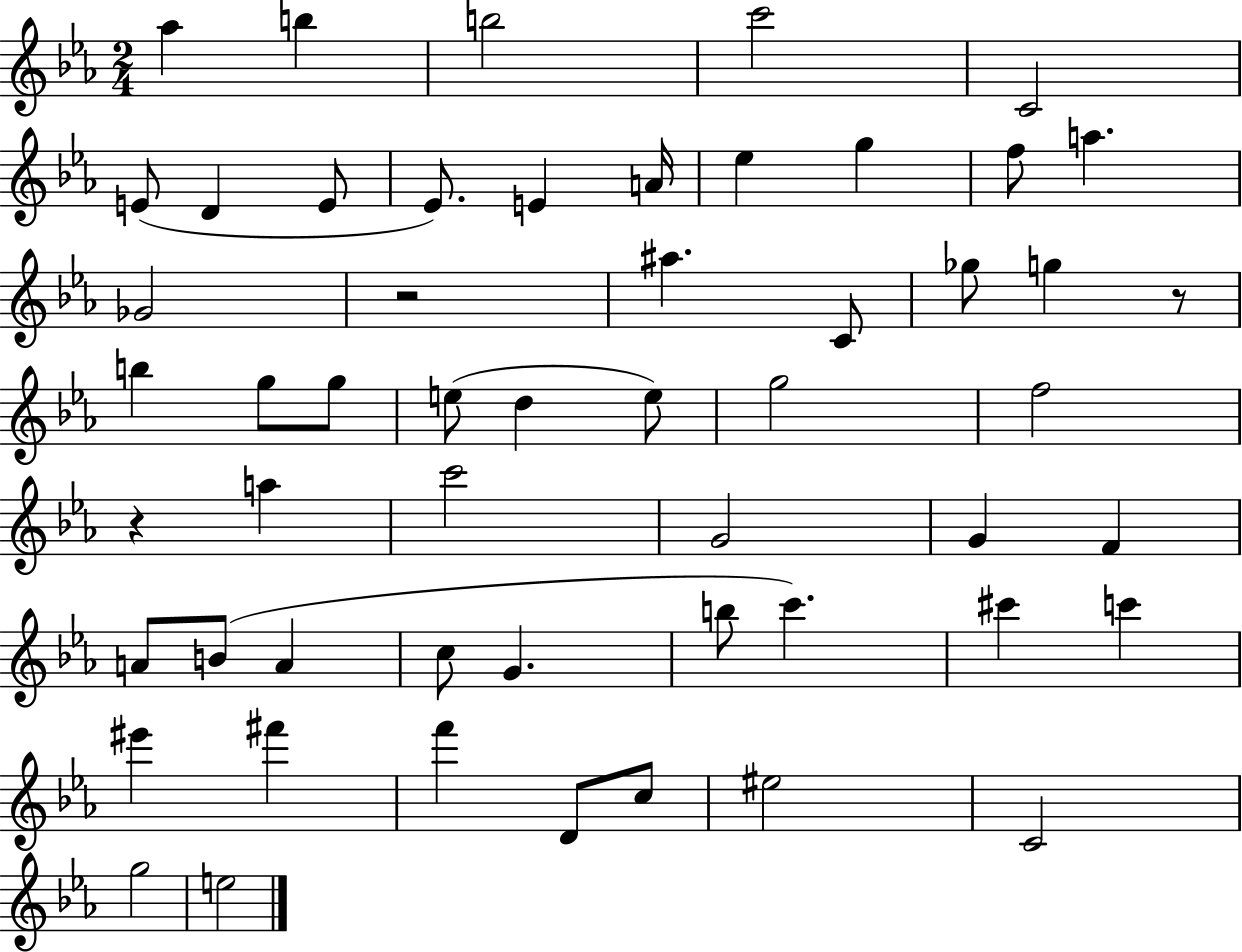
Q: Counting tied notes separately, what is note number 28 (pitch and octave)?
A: F5